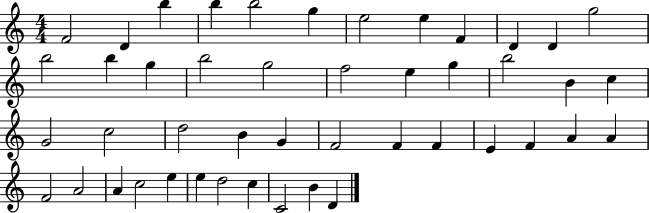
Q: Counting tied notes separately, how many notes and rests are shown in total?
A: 46